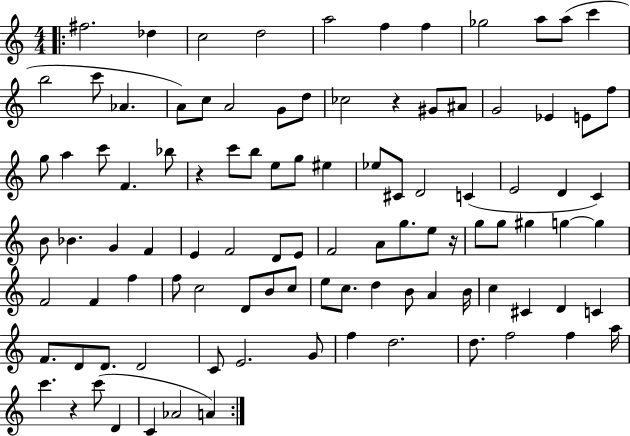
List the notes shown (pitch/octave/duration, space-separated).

F#5/h. Db5/q C5/h D5/h A5/h F5/q F5/q Gb5/h A5/e A5/e C6/q B5/h C6/e Ab4/q. A4/e C5/e A4/h G4/e D5/e Cb5/h R/q G#4/e A#4/e G4/h Eb4/q E4/e F5/e G5/e A5/q C6/e F4/q. Bb5/e R/q C6/e B5/e E5/e G5/e E#5/q Eb5/e C#4/e D4/h C4/q E4/h D4/q C4/q B4/e Bb4/q. G4/q F4/q E4/q F4/h D4/e E4/e F4/h A4/e G5/e. E5/e R/s G5/e G5/e G#5/q G5/q G5/q F4/h F4/q F5/q F5/e C5/h D4/e B4/e C5/e E5/e C5/e. D5/q B4/e A4/q B4/s C5/q C#4/q D4/q C4/q F4/e. D4/e D4/e. D4/h C4/e E4/h. G4/e F5/q D5/h. D5/e. F5/h F5/q A5/s C6/q. R/q C6/e D4/q C4/q Ab4/h A4/q